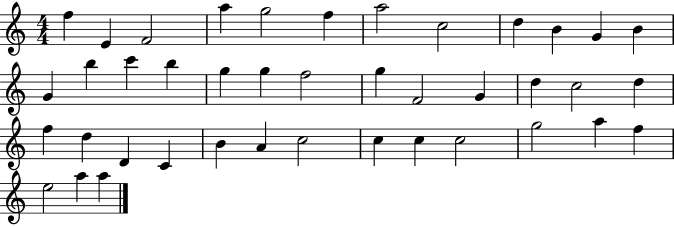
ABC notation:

X:1
T:
M:4/4
L:1/8
K:C
f2 E2 F4 | a2 g4 f2 | a4 c4 | d2 B2 G2 B2 |
G2 b2 c'2 b2 | g2 g2 f4 | g2 F4 G2 | d2 c4 d2 |
f2 d2 D2 C2 | B2 A2 c4 | c2 c2 c4 | g4 a2 f2 |
e4 a2 a2 |]